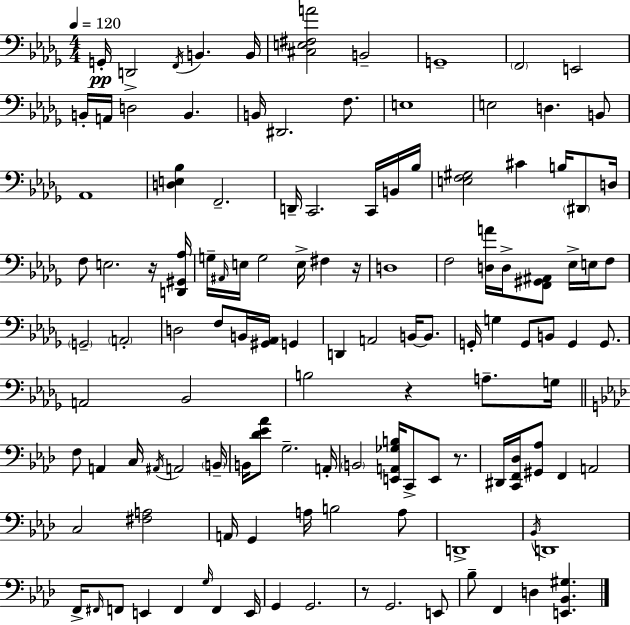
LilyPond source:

{
  \clef bass
  \numericTimeSignature
  \time 4/4
  \key bes \minor
  \tempo 4 = 120
  g,16-.\pp d,2-> \acciaccatura { f,16 } b,4. b,16 | <cis e fis a'>2 b,2-- | g,1-- | \parenthesize f,2 e,2 | \break b,16-. a,16 d2 b,4. | b,16 dis,2. f8. | e1 | e2 d4. b,8 | \break aes,1 | <d e bes>4 f,2.-- | d,16-- c,2. c,16 b,16 bes16 | <e f gis>2 cis'4 b16 \parenthesize dis,8 d16 | \break f8 e2. r16 <d, gis, aes>16 | g16-- \grace { ais,16 } e16 g2 e16-> fis4 r16 | d1 | f2 <d a'>16 d16-> <f, gis, ais,>8 ees16-> e16 f8 | \break \parenthesize g,2-- \parenthesize a,2-. | d2 f8 b,16 <gis, aes,>16 g,4 | d,4 a,2 b,16~ b,8. | g,16-. g4 g,8 b,8 g,4 g,8. | \break a,2 bes,2 | b2 r4 a8.-- g16 | \bar "||" \break \key aes \major f8 a,4 c16 \acciaccatura { ais,16 } a,2 \parenthesize b,16-- | b,16 <des' ees' aes'>8 g2.-- a,16-. | \parenthesize b,2 <e, a, ges b>16 c,8-> e,8 r8. | dis,16 <c, f, des>16 <gis, aes>8 f,4 a,2 | \break c2 <fis a>2 | a,16 g,4 a16 b2 a8 | d,1-> | \acciaccatura { bes,16 } d,1 | \break f,16-> \grace { fis,16 } f,8 e,4 f,4 \grace { g16 } f,4 e,16 | g,4 g,2. | r8 g,2. e,8 | bes8-- f,4 d4 <e, bes, gis>4. | \break \bar "|."
}